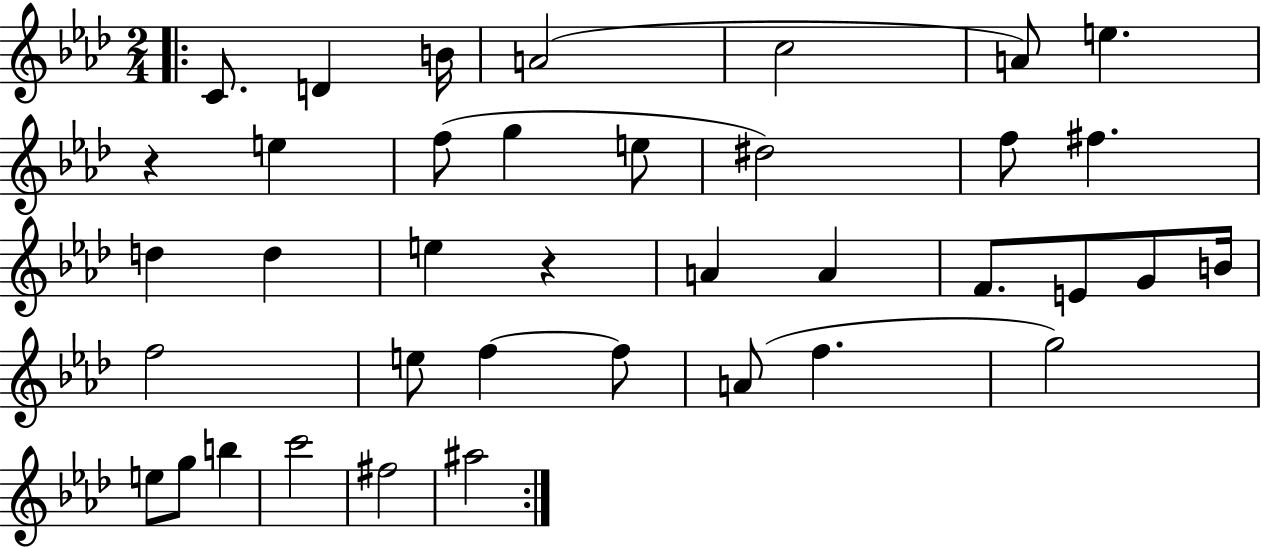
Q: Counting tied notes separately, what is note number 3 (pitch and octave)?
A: B4